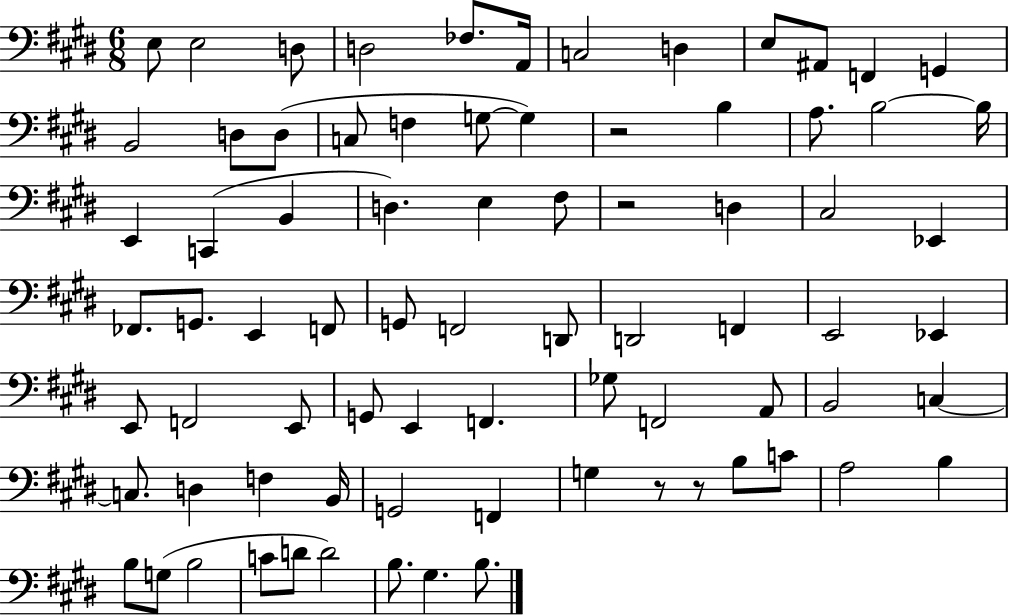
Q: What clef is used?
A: bass